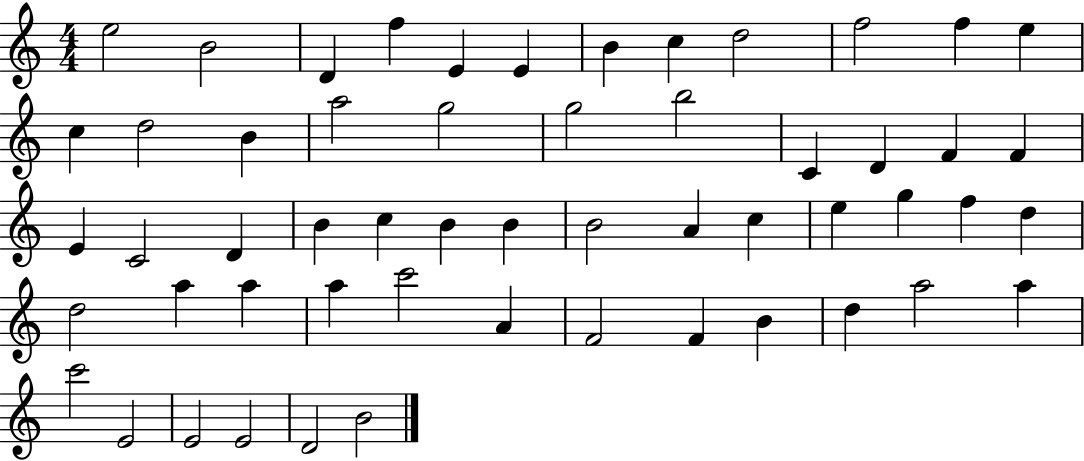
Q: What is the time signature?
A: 4/4